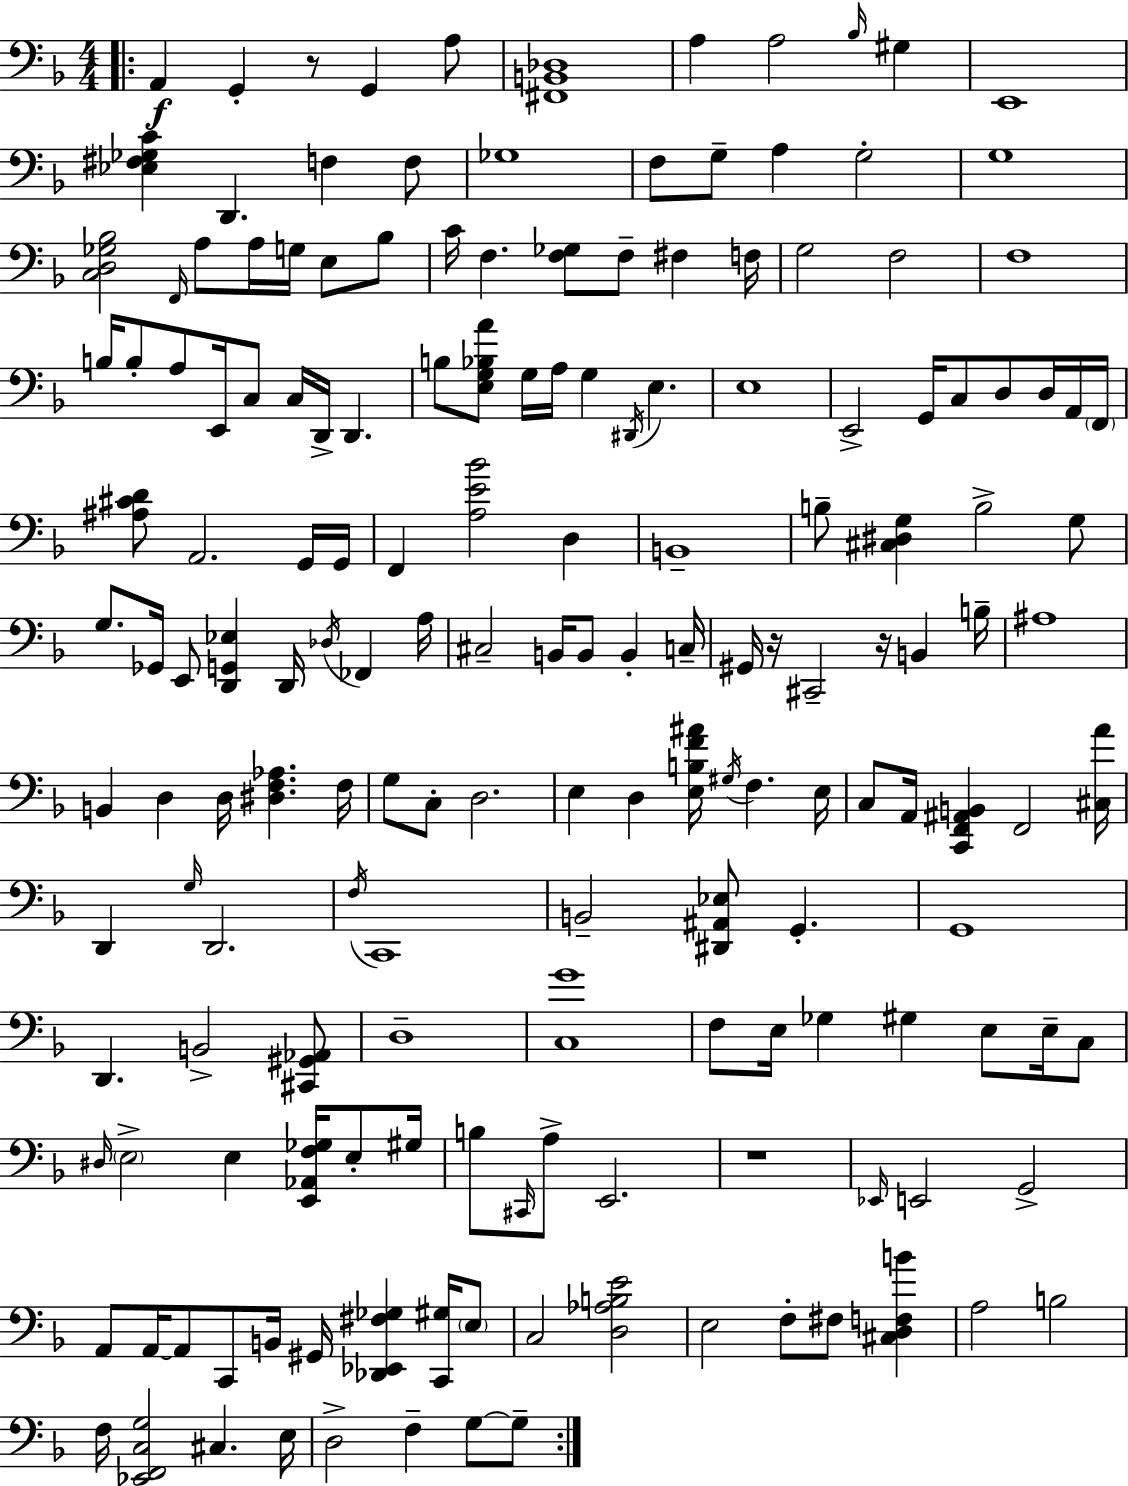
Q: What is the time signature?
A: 4/4